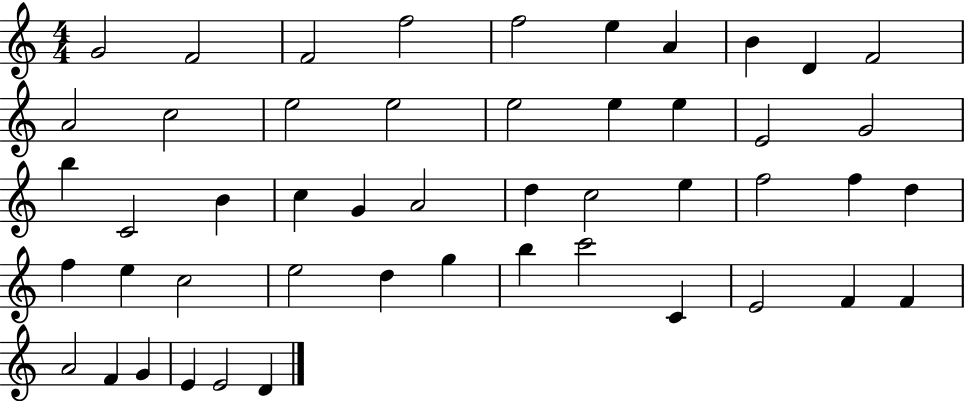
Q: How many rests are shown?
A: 0